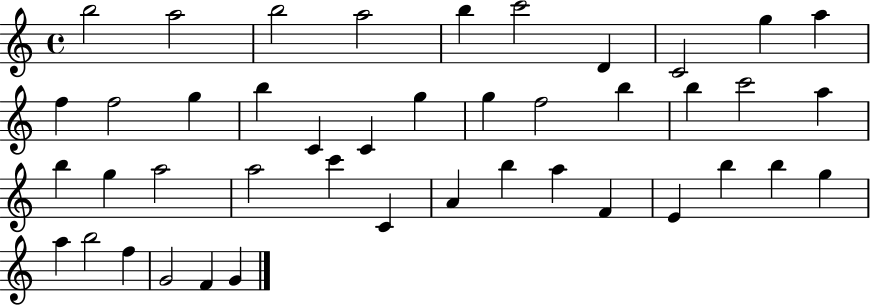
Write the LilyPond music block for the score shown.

{
  \clef treble
  \time 4/4
  \defaultTimeSignature
  \key c \major
  b''2 a''2 | b''2 a''2 | b''4 c'''2 d'4 | c'2 g''4 a''4 | \break f''4 f''2 g''4 | b''4 c'4 c'4 g''4 | g''4 f''2 b''4 | b''4 c'''2 a''4 | \break b''4 g''4 a''2 | a''2 c'''4 c'4 | a'4 b''4 a''4 f'4 | e'4 b''4 b''4 g''4 | \break a''4 b''2 f''4 | g'2 f'4 g'4 | \bar "|."
}